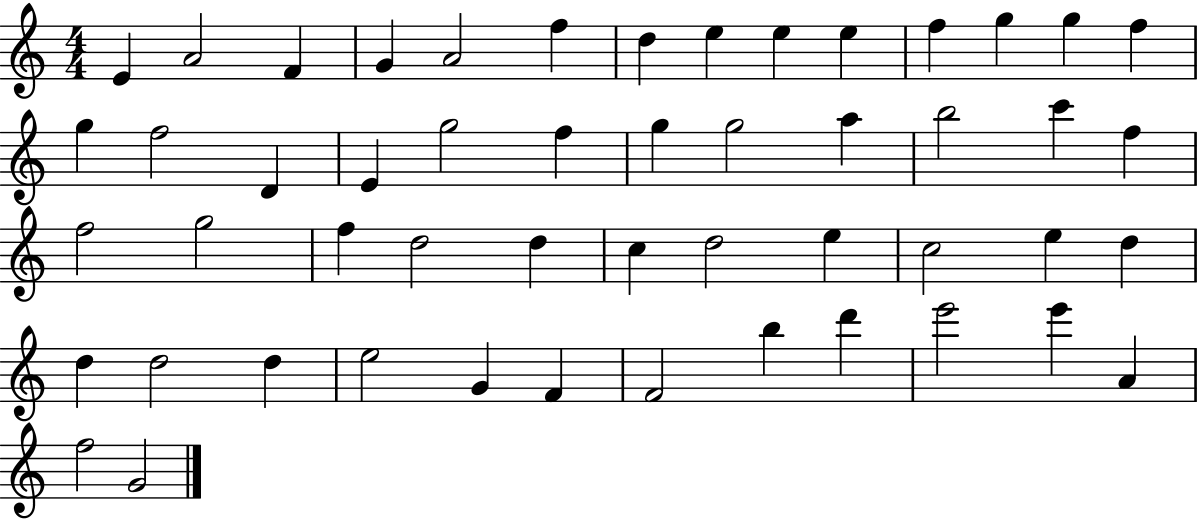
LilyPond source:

{
  \clef treble
  \numericTimeSignature
  \time 4/4
  \key c \major
  e'4 a'2 f'4 | g'4 a'2 f''4 | d''4 e''4 e''4 e''4 | f''4 g''4 g''4 f''4 | \break g''4 f''2 d'4 | e'4 g''2 f''4 | g''4 g''2 a''4 | b''2 c'''4 f''4 | \break f''2 g''2 | f''4 d''2 d''4 | c''4 d''2 e''4 | c''2 e''4 d''4 | \break d''4 d''2 d''4 | e''2 g'4 f'4 | f'2 b''4 d'''4 | e'''2 e'''4 a'4 | \break f''2 g'2 | \bar "|."
}